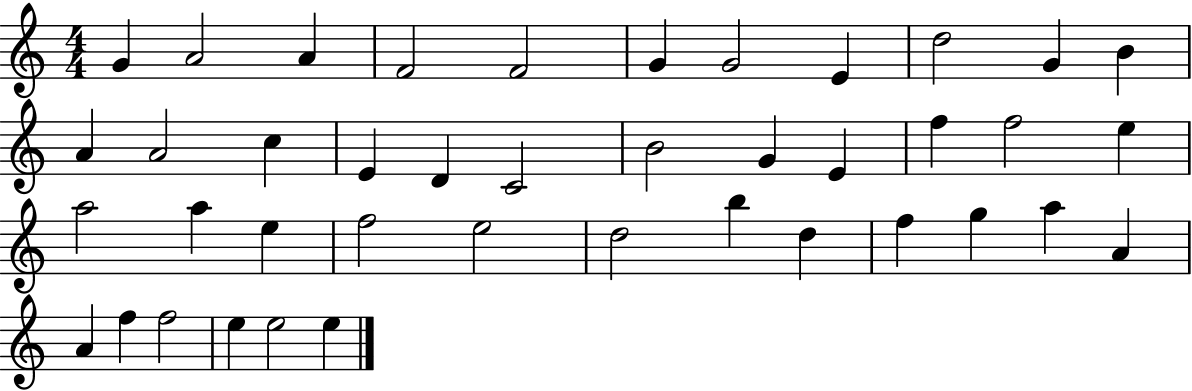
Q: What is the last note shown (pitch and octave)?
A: E5